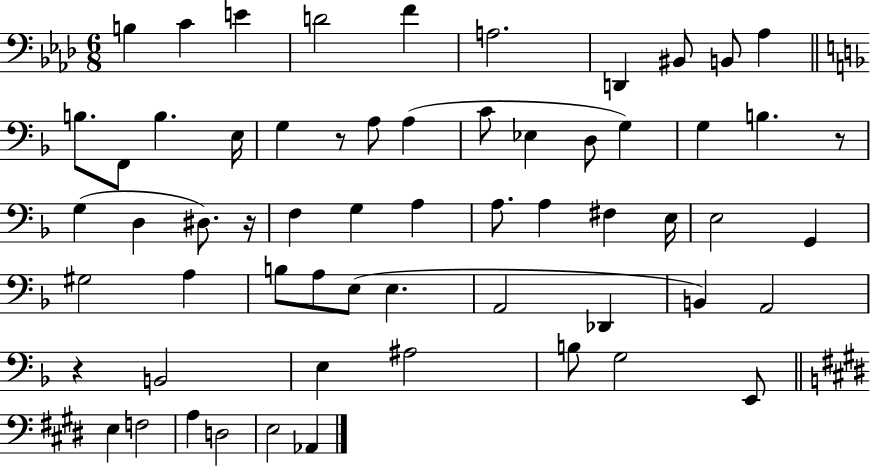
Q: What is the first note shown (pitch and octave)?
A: B3